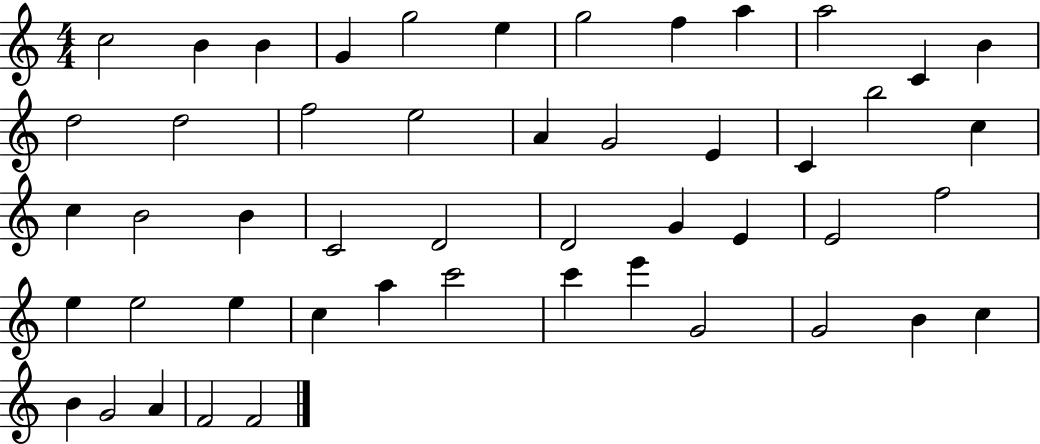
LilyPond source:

{
  \clef treble
  \numericTimeSignature
  \time 4/4
  \key c \major
  c''2 b'4 b'4 | g'4 g''2 e''4 | g''2 f''4 a''4 | a''2 c'4 b'4 | \break d''2 d''2 | f''2 e''2 | a'4 g'2 e'4 | c'4 b''2 c''4 | \break c''4 b'2 b'4 | c'2 d'2 | d'2 g'4 e'4 | e'2 f''2 | \break e''4 e''2 e''4 | c''4 a''4 c'''2 | c'''4 e'''4 g'2 | g'2 b'4 c''4 | \break b'4 g'2 a'4 | f'2 f'2 | \bar "|."
}